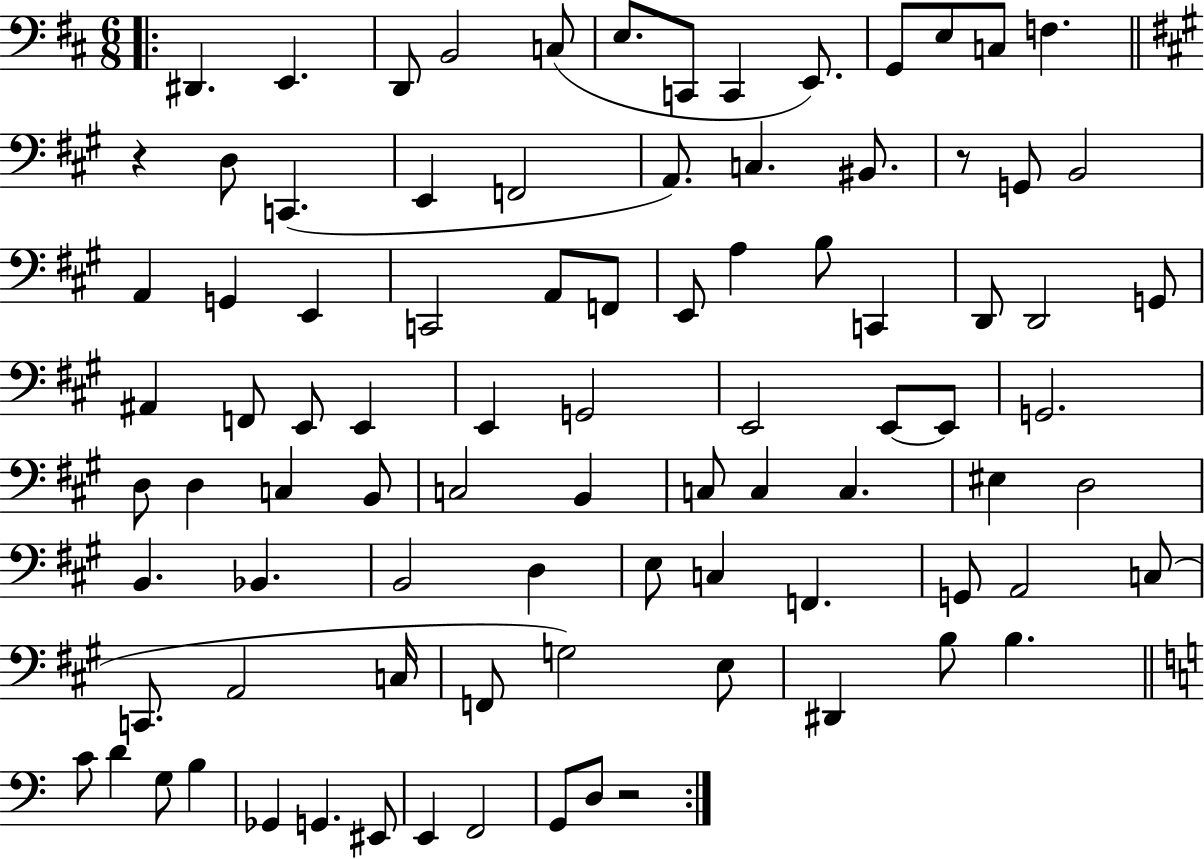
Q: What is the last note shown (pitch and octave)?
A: D3